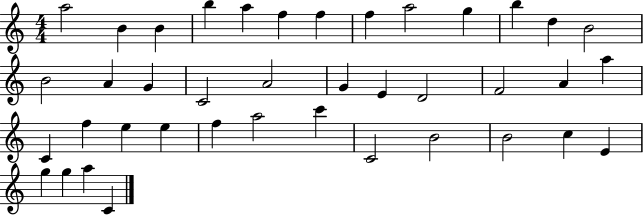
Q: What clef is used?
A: treble